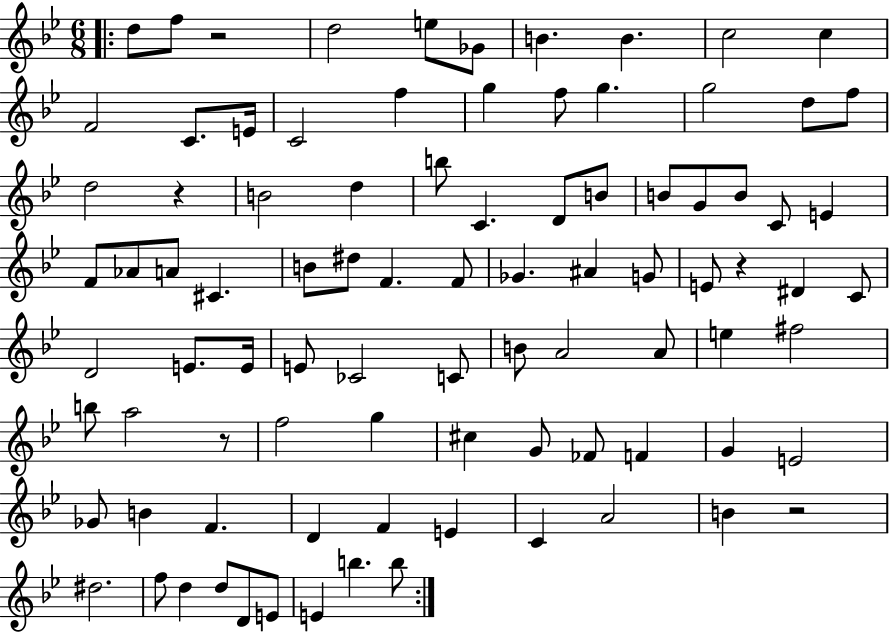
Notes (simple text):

D5/e F5/e R/h D5/h E5/e Gb4/e B4/q. B4/q. C5/h C5/q F4/h C4/e. E4/s C4/h F5/q G5/q F5/e G5/q. G5/h D5/e F5/e D5/h R/q B4/h D5/q B5/e C4/q. D4/e B4/e B4/e G4/e B4/e C4/e E4/q F4/e Ab4/e A4/e C#4/q. B4/e D#5/e F4/q. F4/e Gb4/q. A#4/q G4/e E4/e R/q D#4/q C4/e D4/h E4/e. E4/s E4/e Cb4/h C4/e B4/e A4/h A4/e E5/q F#5/h B5/e A5/h R/e F5/h G5/q C#5/q G4/e Fb4/e F4/q G4/q E4/h Gb4/e B4/q F4/q. D4/q F4/q E4/q C4/q A4/h B4/q R/h D#5/h. F5/e D5/q D5/e D4/e E4/e E4/q B5/q. B5/e